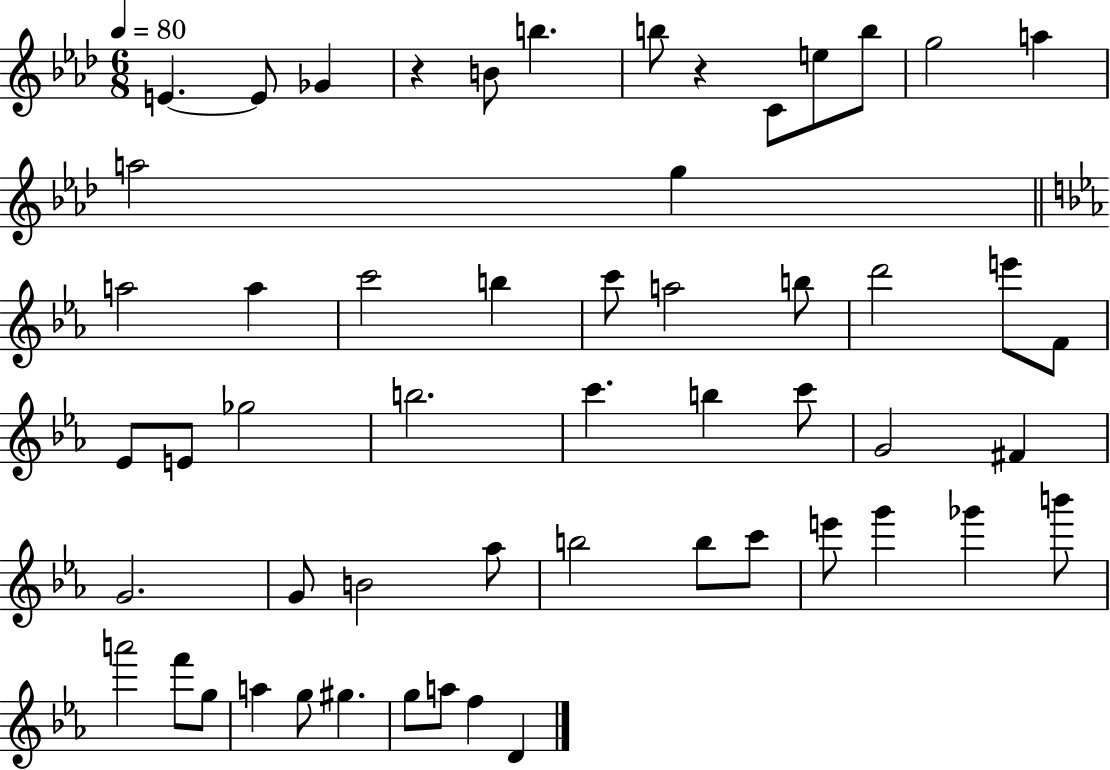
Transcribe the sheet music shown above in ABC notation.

X:1
T:
M:6/8
L:1/8
Q:1/4=80
K:Ab
=E3- =E _G2 | z2 =B =b3 | =b z2 C =e =b | g4 =a2 |
=a4 g2 ||
K:Eb
=a4 =a2 | c'4 =b2 | c' =a4 =b | d'4 =e' F |
E =E _g4 | =b6 | c'3 =b2 c' | G4 ^F2 |
G6 | G =B4 a | =b4 =b c' | =e' g'2 _g'2 =b' |
=a'4 f' g | =a2 g ^g3 | g =a f2 D2 |]